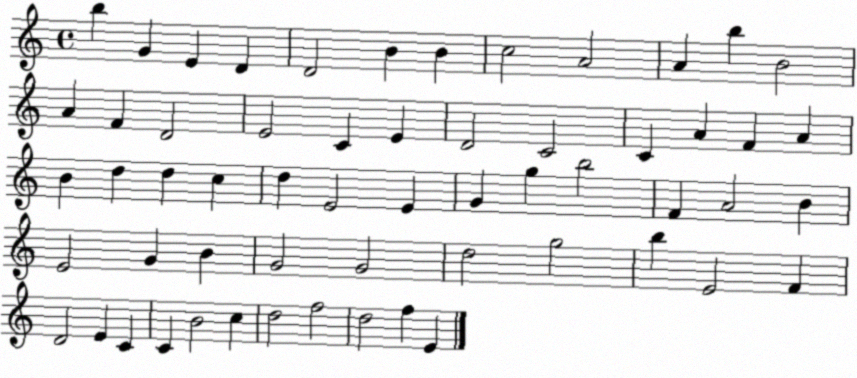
X:1
T:
M:C
L:1/8
K:C
b2 G2 E2 D2 | D4 B2 B2 | c4 A4 | A2 b2 B4 |
A2 F2 D4 | E4 C2 E2 | D4 C4 | C2 A2 F2 A2 |
B2 d2 d2 c2 | d2 E4 E2 | G2 g2 b4 | F2 A4 B2 |
E4 G2 B2 | G4 G4 | d4 g4 | b2 E4 F2 |
D4 E2 C2 | C2 B4 c2 | d4 f4 | d4 f2 E2 |]